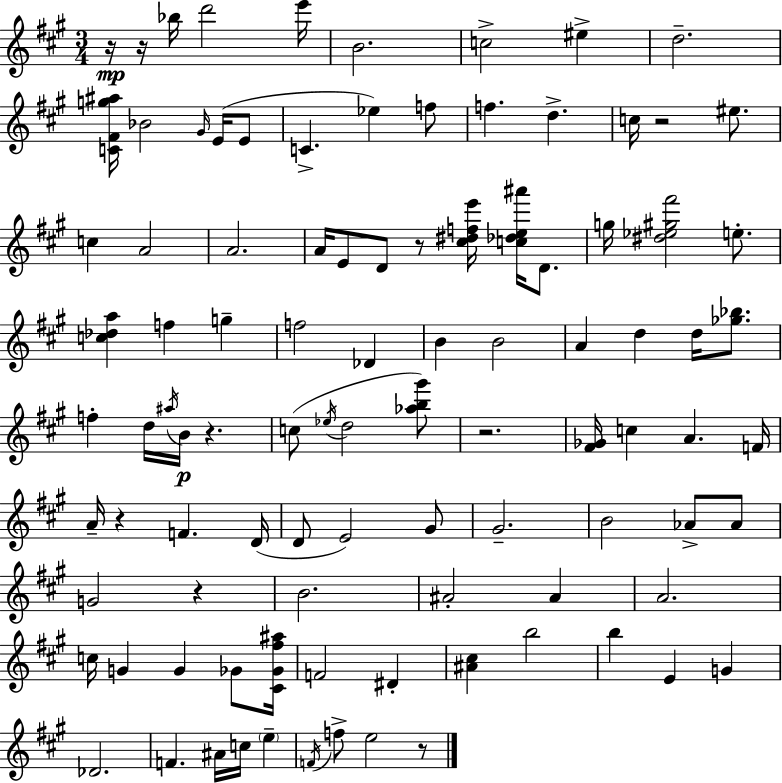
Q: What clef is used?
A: treble